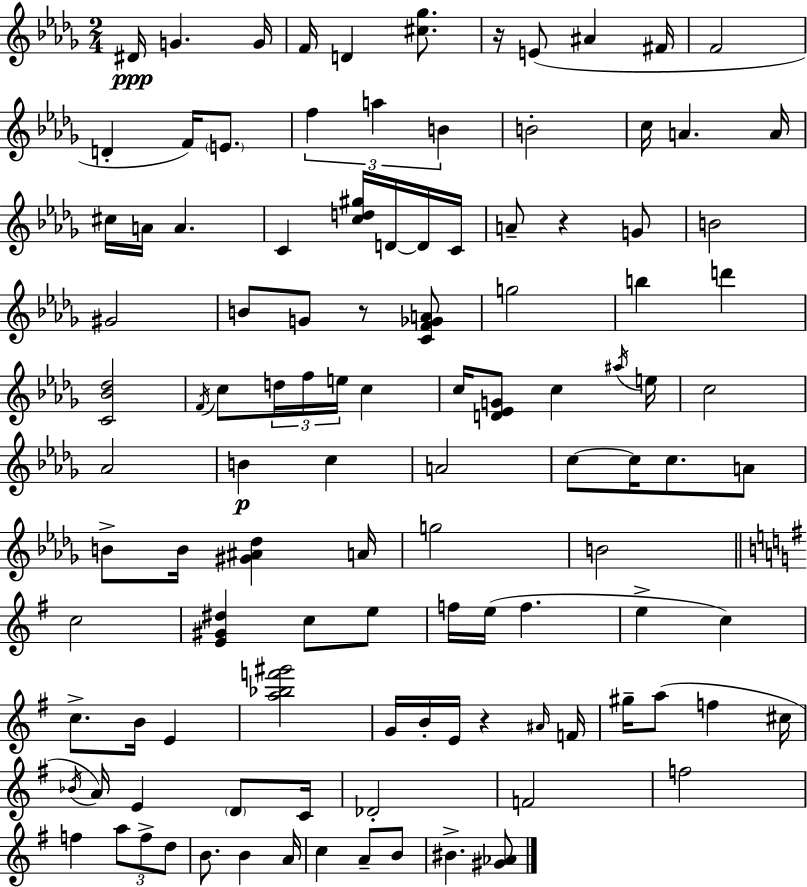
X:1
T:
M:2/4
L:1/8
K:Bbm
!ppp!^D/2 =G3 =G/2 | F/2 =D2 [^cg]3/2 | z/2 (=E ^A2 ^F/2 | F4 |
.=D2 F/2) =E3/2 | (3f2 =a2 =B2 | .=B4 | c/2 =A3 =A/2 |
^c/2 =A/2 =A3 | C2 [c=d^g]/2 =D/2- =D/2 C/2 | !tenuto!=A z2 =G | =B4 |
^G4 | =B =G z [CF_G=A] | =g4 | =b2 =d'2 |
[CBd]4 | {/F/2} c (3=d/2 f/2 =e/2 c2 | c/2 [=DE=G] c2 {/^a/2} =e/2 | c4 |
A4 | !p!=B2 c2 | =A4 | c- c/2 c3/2 =A |
!accent!=B =B/2 [^G^Ad]2 =A/2 | =g4 | =B4 ||
K:Em
c4 | [E^G^d]2 c e | =f/2 (e/2 =f3 | !accent!e2 c2) |
!accent!c3/2 B/2 E2 | [a_b=f'^g']4 | G/2 .B/2 E/2 z2 {^A/2} =F/2 | !tenuto!^g/2 (a =f2 ^c/2 |
{/_B/2} A/2) E2 D C/2 | ._D4 | =F4 | =f4 |
=f2 (3a !accent!=f d | B3/2 B2 A/2 | c2 !tenuto!A B | !accent!^B3 [^G_A] |]